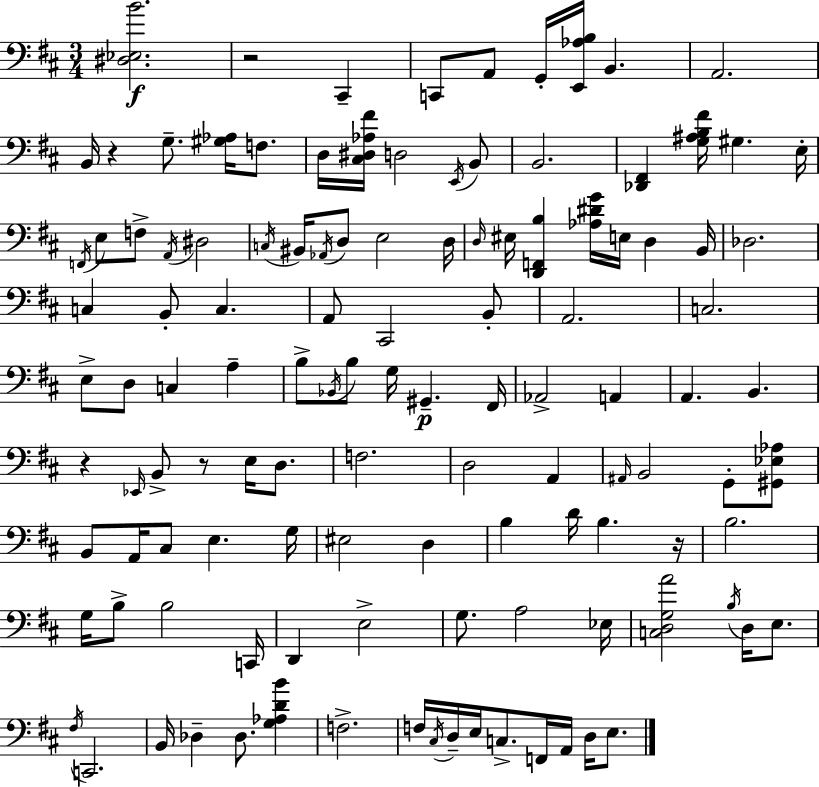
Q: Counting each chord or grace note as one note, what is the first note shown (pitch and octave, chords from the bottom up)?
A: [D#3,Eb3,B4]